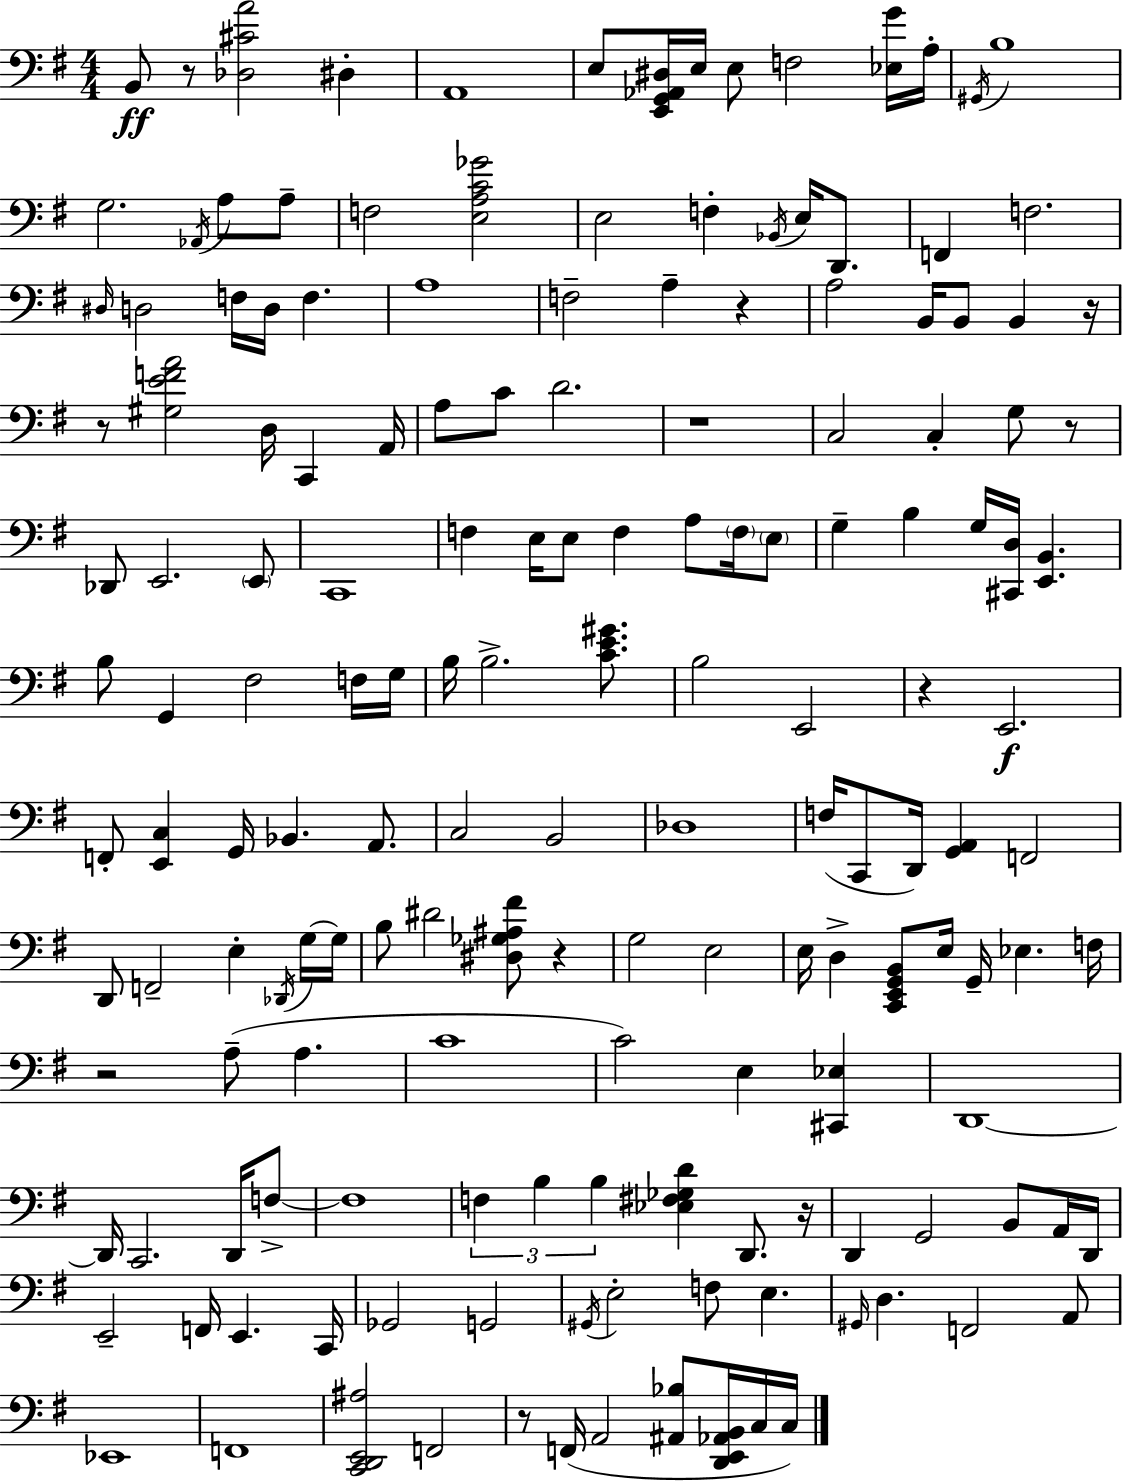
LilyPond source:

{
  \clef bass
  \numericTimeSignature
  \time 4/4
  \key e \minor
  b,8\ff r8 <des cis' a'>2 dis4-. | a,1 | e8 <e, g, aes, dis>16 e16 e8 f2 <ees g'>16 a16-. | \acciaccatura { gis,16 } b1 | \break g2. \acciaccatura { aes,16 } a8 a8-- | f2 <e a c' ges'>2 | e2 f4-. \acciaccatura { bes,16 } e16 d,8. | f,4 f2. | \break \grace { dis16 } d2 f16 d16 f4. | a1 | f2-- a4-- r4 | a2 b,16 b,8 b,4 r16 | \break r8 <gis e' f' a'>2 d16 c,4 a,16 | a8 c'8 d'2. | r1 | c2 c4-. g8 r8 | \break des,8 e,2. \parenthesize e,8 | c,1 | f4 e16 e8 f4 a8 \parenthesize f16 \parenthesize e8 | g4-- b4 g16 <cis, d>16 <e, b,>4. | \break b8 g,4 fis2 f16 g16 | b16 b2.-> <c' e' gis'>8. | b2 e,2 | r4 e,2.\f | \break f,8-. <e, c>4 g,16 bes,4. a,8. | c2 b,2 | des1 | f16( c,8 d,16) <g, a,>4 f,2 | \break d,8 f,2-- e4-. \acciaccatura { des,16 } g16~ g16 | b8 dis'2 <dis ges ais fis'>8 r4 | g2 e2 | e16 d4-> <c, e, g, b,>8 e16 g,16-- ees4. f16 | \break r2 a8--( a4. | c'1 | c'2) e4 <cis, ees>4 | d,1~ | \break d,16 c,2. d,16 f8->~ | f1 | \tuplet 3/2 { f4 b4 b4 } <ees fis ges d'>4 d,8. r16 | d,4 g,2 b,8 a,16 d,16 | \break e,2-- f,16 e,4. c,16 | ges,2 g,2 | \acciaccatura { gis,16 } e2-. f8 e4. | \grace { gis,16 } d4. f,2 a,8 | \break ees,1 | f,1 | <c, d, e, ais>2 f,2 | r8 f,16( a,2 <ais, bes>8 <d, e, aes, b,>16 c16 c16) | \break \bar "|."
}